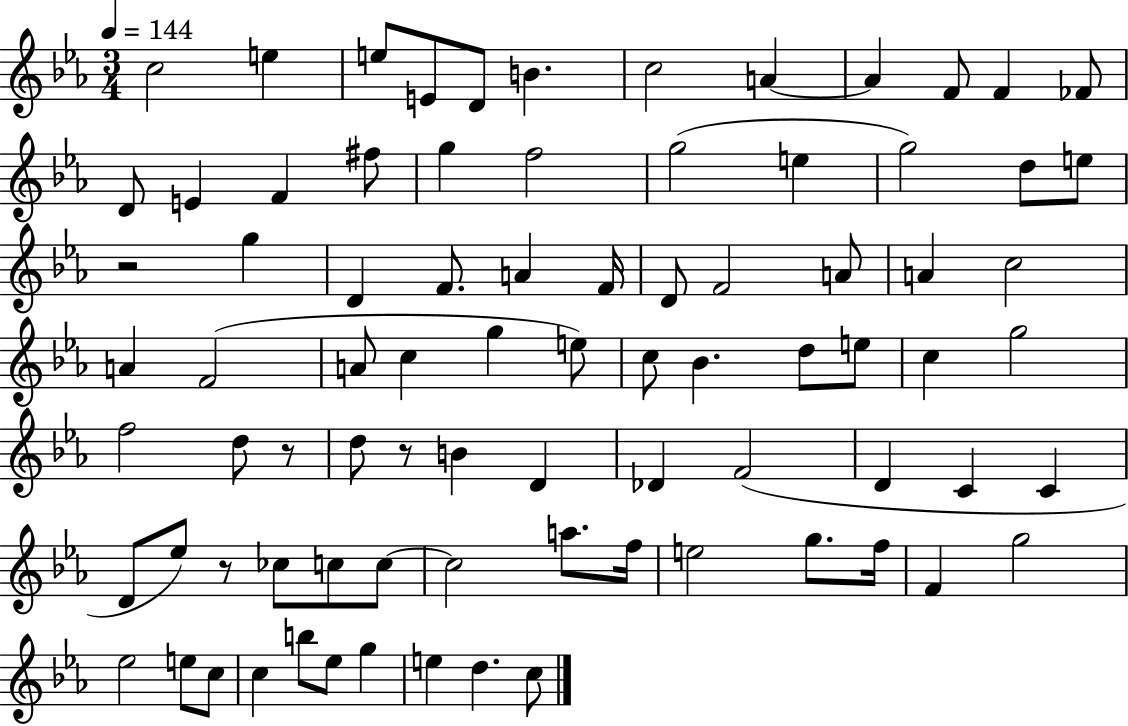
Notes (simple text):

C5/h E5/q E5/e E4/e D4/e B4/q. C5/h A4/q A4/q F4/e F4/q Fb4/e D4/e E4/q F4/q F#5/e G5/q F5/h G5/h E5/q G5/h D5/e E5/e R/h G5/q D4/q F4/e. A4/q F4/s D4/e F4/h A4/e A4/q C5/h A4/q F4/h A4/e C5/q G5/q E5/e C5/e Bb4/q. D5/e E5/e C5/q G5/h F5/h D5/e R/e D5/e R/e B4/q D4/q Db4/q F4/h D4/q C4/q C4/q D4/e Eb5/e R/e Cb5/e C5/e C5/e C5/h A5/e. F5/s E5/h G5/e. F5/s F4/q G5/h Eb5/h E5/e C5/e C5/q B5/e Eb5/e G5/q E5/q D5/q. C5/e